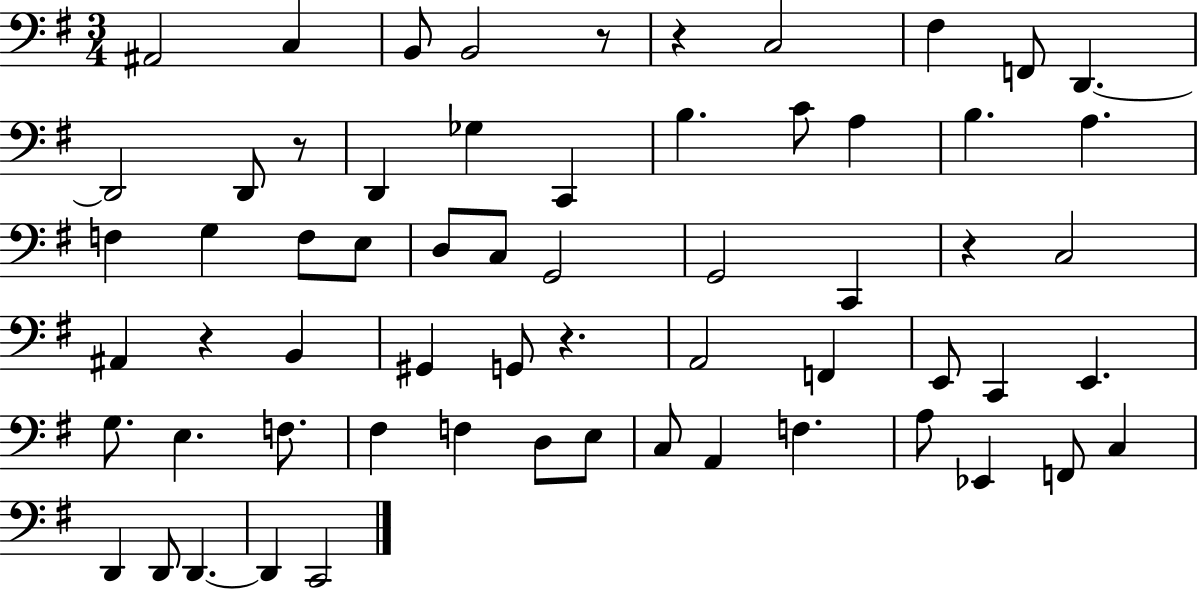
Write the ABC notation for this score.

X:1
T:
M:3/4
L:1/8
K:G clef=bass
^A,,4 C,2 | B,, B,,4 z | z2 C,4 | F,2 =F,, D,,3- |
D,,4 D,, z | D,,2 _G,2 C,,2 | B,3 C A,2 | B,3 A,3 |
=F,2 G,2 =F, E, | D, C, G,,4 | G,,4 C,,2 | z2 C,4 |
^A,,2 z2 B,,2 | ^G,,2 =G,, z3 | A,,4 =F,,2 | E,, C,,2 E,,3 |
G,3/2 E,3 =F,3/2 | F,2 =F,2 D, E, | C, A,,2 =F,3 | A, _E,,2 =F,, C,2 |
D,,2 D,, D,,3- | D,,2 C,,4 |]